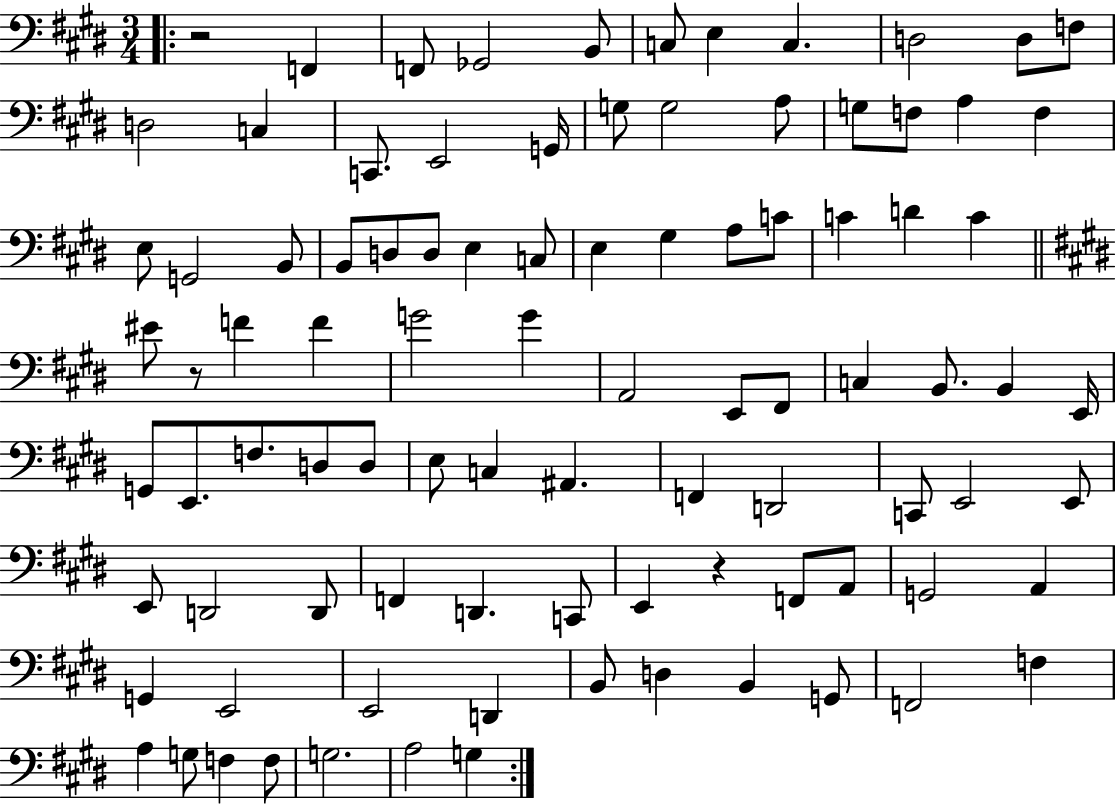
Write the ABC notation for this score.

X:1
T:
M:3/4
L:1/8
K:E clef=bass
|: z4 =F,,2 | =F,, _G,,4 B,, | =C, E,2 =C,3 | =D,4 =D, =F, |
=D,4 =C,2 | =C,,3/2 E,,4 =G,,/2 | =G, =G,4 A, | =G, =F, A,2 =F,2 |
E, =G,,4 B,, | B,, =D, =D, E,2 =C, | E,2 G,2 A, =C | =C2 =D2 =C2 ||
K:E clef=bass
^E z =F2 =F2 | =G4 =G2 | A,,4 E,, F,, | =C,2 B,,3/2 B,,2 E,,/2 |
=G,, E,,3/2 =F,3/2 =D, =D, | E, =C,2 ^A,,3 | =F,,2 =D,,4 | =C,, E,,4 E,, |
E,, =D,,4 =D,, | =F,,2 =D,,3 =C,, | E,,2 z2 =F,, A,, | =G,,4 A,,2 |
=G,,2 E,,4 | E,,4 =D,,2 | B,, =D,2 B,,2 =G,, | =F,,4 =F,2 |
A,2 =G, =F,2 =F, | =G,6 | A,4 =G,2 :|